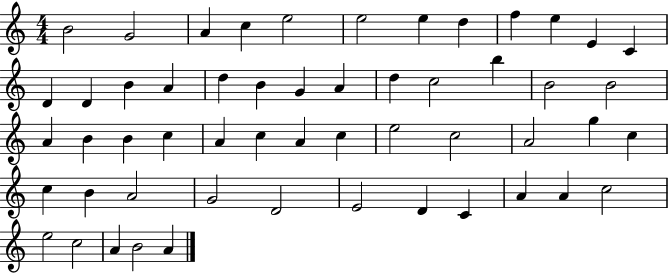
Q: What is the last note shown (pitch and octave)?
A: A4